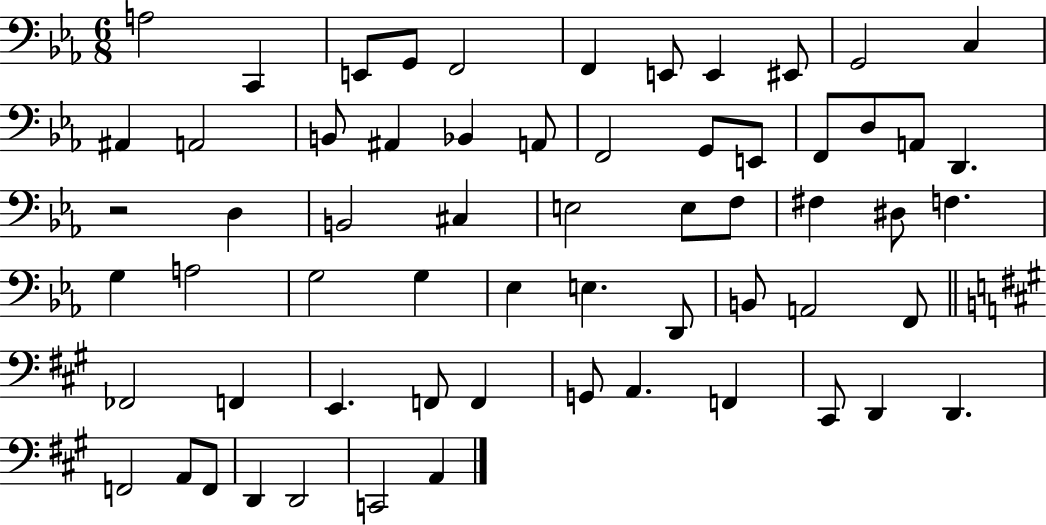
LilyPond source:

{
  \clef bass
  \numericTimeSignature
  \time 6/8
  \key ees \major
  a2 c,4 | e,8 g,8 f,2 | f,4 e,8 e,4 eis,8 | g,2 c4 | \break ais,4 a,2 | b,8 ais,4 bes,4 a,8 | f,2 g,8 e,8 | f,8 d8 a,8 d,4. | \break r2 d4 | b,2 cis4 | e2 e8 f8 | fis4 dis8 f4. | \break g4 a2 | g2 g4 | ees4 e4. d,8 | b,8 a,2 f,8 | \break \bar "||" \break \key a \major fes,2 f,4 | e,4. f,8 f,4 | g,8 a,4. f,4 | cis,8 d,4 d,4. | \break f,2 a,8 f,8 | d,4 d,2 | c,2 a,4 | \bar "|."
}